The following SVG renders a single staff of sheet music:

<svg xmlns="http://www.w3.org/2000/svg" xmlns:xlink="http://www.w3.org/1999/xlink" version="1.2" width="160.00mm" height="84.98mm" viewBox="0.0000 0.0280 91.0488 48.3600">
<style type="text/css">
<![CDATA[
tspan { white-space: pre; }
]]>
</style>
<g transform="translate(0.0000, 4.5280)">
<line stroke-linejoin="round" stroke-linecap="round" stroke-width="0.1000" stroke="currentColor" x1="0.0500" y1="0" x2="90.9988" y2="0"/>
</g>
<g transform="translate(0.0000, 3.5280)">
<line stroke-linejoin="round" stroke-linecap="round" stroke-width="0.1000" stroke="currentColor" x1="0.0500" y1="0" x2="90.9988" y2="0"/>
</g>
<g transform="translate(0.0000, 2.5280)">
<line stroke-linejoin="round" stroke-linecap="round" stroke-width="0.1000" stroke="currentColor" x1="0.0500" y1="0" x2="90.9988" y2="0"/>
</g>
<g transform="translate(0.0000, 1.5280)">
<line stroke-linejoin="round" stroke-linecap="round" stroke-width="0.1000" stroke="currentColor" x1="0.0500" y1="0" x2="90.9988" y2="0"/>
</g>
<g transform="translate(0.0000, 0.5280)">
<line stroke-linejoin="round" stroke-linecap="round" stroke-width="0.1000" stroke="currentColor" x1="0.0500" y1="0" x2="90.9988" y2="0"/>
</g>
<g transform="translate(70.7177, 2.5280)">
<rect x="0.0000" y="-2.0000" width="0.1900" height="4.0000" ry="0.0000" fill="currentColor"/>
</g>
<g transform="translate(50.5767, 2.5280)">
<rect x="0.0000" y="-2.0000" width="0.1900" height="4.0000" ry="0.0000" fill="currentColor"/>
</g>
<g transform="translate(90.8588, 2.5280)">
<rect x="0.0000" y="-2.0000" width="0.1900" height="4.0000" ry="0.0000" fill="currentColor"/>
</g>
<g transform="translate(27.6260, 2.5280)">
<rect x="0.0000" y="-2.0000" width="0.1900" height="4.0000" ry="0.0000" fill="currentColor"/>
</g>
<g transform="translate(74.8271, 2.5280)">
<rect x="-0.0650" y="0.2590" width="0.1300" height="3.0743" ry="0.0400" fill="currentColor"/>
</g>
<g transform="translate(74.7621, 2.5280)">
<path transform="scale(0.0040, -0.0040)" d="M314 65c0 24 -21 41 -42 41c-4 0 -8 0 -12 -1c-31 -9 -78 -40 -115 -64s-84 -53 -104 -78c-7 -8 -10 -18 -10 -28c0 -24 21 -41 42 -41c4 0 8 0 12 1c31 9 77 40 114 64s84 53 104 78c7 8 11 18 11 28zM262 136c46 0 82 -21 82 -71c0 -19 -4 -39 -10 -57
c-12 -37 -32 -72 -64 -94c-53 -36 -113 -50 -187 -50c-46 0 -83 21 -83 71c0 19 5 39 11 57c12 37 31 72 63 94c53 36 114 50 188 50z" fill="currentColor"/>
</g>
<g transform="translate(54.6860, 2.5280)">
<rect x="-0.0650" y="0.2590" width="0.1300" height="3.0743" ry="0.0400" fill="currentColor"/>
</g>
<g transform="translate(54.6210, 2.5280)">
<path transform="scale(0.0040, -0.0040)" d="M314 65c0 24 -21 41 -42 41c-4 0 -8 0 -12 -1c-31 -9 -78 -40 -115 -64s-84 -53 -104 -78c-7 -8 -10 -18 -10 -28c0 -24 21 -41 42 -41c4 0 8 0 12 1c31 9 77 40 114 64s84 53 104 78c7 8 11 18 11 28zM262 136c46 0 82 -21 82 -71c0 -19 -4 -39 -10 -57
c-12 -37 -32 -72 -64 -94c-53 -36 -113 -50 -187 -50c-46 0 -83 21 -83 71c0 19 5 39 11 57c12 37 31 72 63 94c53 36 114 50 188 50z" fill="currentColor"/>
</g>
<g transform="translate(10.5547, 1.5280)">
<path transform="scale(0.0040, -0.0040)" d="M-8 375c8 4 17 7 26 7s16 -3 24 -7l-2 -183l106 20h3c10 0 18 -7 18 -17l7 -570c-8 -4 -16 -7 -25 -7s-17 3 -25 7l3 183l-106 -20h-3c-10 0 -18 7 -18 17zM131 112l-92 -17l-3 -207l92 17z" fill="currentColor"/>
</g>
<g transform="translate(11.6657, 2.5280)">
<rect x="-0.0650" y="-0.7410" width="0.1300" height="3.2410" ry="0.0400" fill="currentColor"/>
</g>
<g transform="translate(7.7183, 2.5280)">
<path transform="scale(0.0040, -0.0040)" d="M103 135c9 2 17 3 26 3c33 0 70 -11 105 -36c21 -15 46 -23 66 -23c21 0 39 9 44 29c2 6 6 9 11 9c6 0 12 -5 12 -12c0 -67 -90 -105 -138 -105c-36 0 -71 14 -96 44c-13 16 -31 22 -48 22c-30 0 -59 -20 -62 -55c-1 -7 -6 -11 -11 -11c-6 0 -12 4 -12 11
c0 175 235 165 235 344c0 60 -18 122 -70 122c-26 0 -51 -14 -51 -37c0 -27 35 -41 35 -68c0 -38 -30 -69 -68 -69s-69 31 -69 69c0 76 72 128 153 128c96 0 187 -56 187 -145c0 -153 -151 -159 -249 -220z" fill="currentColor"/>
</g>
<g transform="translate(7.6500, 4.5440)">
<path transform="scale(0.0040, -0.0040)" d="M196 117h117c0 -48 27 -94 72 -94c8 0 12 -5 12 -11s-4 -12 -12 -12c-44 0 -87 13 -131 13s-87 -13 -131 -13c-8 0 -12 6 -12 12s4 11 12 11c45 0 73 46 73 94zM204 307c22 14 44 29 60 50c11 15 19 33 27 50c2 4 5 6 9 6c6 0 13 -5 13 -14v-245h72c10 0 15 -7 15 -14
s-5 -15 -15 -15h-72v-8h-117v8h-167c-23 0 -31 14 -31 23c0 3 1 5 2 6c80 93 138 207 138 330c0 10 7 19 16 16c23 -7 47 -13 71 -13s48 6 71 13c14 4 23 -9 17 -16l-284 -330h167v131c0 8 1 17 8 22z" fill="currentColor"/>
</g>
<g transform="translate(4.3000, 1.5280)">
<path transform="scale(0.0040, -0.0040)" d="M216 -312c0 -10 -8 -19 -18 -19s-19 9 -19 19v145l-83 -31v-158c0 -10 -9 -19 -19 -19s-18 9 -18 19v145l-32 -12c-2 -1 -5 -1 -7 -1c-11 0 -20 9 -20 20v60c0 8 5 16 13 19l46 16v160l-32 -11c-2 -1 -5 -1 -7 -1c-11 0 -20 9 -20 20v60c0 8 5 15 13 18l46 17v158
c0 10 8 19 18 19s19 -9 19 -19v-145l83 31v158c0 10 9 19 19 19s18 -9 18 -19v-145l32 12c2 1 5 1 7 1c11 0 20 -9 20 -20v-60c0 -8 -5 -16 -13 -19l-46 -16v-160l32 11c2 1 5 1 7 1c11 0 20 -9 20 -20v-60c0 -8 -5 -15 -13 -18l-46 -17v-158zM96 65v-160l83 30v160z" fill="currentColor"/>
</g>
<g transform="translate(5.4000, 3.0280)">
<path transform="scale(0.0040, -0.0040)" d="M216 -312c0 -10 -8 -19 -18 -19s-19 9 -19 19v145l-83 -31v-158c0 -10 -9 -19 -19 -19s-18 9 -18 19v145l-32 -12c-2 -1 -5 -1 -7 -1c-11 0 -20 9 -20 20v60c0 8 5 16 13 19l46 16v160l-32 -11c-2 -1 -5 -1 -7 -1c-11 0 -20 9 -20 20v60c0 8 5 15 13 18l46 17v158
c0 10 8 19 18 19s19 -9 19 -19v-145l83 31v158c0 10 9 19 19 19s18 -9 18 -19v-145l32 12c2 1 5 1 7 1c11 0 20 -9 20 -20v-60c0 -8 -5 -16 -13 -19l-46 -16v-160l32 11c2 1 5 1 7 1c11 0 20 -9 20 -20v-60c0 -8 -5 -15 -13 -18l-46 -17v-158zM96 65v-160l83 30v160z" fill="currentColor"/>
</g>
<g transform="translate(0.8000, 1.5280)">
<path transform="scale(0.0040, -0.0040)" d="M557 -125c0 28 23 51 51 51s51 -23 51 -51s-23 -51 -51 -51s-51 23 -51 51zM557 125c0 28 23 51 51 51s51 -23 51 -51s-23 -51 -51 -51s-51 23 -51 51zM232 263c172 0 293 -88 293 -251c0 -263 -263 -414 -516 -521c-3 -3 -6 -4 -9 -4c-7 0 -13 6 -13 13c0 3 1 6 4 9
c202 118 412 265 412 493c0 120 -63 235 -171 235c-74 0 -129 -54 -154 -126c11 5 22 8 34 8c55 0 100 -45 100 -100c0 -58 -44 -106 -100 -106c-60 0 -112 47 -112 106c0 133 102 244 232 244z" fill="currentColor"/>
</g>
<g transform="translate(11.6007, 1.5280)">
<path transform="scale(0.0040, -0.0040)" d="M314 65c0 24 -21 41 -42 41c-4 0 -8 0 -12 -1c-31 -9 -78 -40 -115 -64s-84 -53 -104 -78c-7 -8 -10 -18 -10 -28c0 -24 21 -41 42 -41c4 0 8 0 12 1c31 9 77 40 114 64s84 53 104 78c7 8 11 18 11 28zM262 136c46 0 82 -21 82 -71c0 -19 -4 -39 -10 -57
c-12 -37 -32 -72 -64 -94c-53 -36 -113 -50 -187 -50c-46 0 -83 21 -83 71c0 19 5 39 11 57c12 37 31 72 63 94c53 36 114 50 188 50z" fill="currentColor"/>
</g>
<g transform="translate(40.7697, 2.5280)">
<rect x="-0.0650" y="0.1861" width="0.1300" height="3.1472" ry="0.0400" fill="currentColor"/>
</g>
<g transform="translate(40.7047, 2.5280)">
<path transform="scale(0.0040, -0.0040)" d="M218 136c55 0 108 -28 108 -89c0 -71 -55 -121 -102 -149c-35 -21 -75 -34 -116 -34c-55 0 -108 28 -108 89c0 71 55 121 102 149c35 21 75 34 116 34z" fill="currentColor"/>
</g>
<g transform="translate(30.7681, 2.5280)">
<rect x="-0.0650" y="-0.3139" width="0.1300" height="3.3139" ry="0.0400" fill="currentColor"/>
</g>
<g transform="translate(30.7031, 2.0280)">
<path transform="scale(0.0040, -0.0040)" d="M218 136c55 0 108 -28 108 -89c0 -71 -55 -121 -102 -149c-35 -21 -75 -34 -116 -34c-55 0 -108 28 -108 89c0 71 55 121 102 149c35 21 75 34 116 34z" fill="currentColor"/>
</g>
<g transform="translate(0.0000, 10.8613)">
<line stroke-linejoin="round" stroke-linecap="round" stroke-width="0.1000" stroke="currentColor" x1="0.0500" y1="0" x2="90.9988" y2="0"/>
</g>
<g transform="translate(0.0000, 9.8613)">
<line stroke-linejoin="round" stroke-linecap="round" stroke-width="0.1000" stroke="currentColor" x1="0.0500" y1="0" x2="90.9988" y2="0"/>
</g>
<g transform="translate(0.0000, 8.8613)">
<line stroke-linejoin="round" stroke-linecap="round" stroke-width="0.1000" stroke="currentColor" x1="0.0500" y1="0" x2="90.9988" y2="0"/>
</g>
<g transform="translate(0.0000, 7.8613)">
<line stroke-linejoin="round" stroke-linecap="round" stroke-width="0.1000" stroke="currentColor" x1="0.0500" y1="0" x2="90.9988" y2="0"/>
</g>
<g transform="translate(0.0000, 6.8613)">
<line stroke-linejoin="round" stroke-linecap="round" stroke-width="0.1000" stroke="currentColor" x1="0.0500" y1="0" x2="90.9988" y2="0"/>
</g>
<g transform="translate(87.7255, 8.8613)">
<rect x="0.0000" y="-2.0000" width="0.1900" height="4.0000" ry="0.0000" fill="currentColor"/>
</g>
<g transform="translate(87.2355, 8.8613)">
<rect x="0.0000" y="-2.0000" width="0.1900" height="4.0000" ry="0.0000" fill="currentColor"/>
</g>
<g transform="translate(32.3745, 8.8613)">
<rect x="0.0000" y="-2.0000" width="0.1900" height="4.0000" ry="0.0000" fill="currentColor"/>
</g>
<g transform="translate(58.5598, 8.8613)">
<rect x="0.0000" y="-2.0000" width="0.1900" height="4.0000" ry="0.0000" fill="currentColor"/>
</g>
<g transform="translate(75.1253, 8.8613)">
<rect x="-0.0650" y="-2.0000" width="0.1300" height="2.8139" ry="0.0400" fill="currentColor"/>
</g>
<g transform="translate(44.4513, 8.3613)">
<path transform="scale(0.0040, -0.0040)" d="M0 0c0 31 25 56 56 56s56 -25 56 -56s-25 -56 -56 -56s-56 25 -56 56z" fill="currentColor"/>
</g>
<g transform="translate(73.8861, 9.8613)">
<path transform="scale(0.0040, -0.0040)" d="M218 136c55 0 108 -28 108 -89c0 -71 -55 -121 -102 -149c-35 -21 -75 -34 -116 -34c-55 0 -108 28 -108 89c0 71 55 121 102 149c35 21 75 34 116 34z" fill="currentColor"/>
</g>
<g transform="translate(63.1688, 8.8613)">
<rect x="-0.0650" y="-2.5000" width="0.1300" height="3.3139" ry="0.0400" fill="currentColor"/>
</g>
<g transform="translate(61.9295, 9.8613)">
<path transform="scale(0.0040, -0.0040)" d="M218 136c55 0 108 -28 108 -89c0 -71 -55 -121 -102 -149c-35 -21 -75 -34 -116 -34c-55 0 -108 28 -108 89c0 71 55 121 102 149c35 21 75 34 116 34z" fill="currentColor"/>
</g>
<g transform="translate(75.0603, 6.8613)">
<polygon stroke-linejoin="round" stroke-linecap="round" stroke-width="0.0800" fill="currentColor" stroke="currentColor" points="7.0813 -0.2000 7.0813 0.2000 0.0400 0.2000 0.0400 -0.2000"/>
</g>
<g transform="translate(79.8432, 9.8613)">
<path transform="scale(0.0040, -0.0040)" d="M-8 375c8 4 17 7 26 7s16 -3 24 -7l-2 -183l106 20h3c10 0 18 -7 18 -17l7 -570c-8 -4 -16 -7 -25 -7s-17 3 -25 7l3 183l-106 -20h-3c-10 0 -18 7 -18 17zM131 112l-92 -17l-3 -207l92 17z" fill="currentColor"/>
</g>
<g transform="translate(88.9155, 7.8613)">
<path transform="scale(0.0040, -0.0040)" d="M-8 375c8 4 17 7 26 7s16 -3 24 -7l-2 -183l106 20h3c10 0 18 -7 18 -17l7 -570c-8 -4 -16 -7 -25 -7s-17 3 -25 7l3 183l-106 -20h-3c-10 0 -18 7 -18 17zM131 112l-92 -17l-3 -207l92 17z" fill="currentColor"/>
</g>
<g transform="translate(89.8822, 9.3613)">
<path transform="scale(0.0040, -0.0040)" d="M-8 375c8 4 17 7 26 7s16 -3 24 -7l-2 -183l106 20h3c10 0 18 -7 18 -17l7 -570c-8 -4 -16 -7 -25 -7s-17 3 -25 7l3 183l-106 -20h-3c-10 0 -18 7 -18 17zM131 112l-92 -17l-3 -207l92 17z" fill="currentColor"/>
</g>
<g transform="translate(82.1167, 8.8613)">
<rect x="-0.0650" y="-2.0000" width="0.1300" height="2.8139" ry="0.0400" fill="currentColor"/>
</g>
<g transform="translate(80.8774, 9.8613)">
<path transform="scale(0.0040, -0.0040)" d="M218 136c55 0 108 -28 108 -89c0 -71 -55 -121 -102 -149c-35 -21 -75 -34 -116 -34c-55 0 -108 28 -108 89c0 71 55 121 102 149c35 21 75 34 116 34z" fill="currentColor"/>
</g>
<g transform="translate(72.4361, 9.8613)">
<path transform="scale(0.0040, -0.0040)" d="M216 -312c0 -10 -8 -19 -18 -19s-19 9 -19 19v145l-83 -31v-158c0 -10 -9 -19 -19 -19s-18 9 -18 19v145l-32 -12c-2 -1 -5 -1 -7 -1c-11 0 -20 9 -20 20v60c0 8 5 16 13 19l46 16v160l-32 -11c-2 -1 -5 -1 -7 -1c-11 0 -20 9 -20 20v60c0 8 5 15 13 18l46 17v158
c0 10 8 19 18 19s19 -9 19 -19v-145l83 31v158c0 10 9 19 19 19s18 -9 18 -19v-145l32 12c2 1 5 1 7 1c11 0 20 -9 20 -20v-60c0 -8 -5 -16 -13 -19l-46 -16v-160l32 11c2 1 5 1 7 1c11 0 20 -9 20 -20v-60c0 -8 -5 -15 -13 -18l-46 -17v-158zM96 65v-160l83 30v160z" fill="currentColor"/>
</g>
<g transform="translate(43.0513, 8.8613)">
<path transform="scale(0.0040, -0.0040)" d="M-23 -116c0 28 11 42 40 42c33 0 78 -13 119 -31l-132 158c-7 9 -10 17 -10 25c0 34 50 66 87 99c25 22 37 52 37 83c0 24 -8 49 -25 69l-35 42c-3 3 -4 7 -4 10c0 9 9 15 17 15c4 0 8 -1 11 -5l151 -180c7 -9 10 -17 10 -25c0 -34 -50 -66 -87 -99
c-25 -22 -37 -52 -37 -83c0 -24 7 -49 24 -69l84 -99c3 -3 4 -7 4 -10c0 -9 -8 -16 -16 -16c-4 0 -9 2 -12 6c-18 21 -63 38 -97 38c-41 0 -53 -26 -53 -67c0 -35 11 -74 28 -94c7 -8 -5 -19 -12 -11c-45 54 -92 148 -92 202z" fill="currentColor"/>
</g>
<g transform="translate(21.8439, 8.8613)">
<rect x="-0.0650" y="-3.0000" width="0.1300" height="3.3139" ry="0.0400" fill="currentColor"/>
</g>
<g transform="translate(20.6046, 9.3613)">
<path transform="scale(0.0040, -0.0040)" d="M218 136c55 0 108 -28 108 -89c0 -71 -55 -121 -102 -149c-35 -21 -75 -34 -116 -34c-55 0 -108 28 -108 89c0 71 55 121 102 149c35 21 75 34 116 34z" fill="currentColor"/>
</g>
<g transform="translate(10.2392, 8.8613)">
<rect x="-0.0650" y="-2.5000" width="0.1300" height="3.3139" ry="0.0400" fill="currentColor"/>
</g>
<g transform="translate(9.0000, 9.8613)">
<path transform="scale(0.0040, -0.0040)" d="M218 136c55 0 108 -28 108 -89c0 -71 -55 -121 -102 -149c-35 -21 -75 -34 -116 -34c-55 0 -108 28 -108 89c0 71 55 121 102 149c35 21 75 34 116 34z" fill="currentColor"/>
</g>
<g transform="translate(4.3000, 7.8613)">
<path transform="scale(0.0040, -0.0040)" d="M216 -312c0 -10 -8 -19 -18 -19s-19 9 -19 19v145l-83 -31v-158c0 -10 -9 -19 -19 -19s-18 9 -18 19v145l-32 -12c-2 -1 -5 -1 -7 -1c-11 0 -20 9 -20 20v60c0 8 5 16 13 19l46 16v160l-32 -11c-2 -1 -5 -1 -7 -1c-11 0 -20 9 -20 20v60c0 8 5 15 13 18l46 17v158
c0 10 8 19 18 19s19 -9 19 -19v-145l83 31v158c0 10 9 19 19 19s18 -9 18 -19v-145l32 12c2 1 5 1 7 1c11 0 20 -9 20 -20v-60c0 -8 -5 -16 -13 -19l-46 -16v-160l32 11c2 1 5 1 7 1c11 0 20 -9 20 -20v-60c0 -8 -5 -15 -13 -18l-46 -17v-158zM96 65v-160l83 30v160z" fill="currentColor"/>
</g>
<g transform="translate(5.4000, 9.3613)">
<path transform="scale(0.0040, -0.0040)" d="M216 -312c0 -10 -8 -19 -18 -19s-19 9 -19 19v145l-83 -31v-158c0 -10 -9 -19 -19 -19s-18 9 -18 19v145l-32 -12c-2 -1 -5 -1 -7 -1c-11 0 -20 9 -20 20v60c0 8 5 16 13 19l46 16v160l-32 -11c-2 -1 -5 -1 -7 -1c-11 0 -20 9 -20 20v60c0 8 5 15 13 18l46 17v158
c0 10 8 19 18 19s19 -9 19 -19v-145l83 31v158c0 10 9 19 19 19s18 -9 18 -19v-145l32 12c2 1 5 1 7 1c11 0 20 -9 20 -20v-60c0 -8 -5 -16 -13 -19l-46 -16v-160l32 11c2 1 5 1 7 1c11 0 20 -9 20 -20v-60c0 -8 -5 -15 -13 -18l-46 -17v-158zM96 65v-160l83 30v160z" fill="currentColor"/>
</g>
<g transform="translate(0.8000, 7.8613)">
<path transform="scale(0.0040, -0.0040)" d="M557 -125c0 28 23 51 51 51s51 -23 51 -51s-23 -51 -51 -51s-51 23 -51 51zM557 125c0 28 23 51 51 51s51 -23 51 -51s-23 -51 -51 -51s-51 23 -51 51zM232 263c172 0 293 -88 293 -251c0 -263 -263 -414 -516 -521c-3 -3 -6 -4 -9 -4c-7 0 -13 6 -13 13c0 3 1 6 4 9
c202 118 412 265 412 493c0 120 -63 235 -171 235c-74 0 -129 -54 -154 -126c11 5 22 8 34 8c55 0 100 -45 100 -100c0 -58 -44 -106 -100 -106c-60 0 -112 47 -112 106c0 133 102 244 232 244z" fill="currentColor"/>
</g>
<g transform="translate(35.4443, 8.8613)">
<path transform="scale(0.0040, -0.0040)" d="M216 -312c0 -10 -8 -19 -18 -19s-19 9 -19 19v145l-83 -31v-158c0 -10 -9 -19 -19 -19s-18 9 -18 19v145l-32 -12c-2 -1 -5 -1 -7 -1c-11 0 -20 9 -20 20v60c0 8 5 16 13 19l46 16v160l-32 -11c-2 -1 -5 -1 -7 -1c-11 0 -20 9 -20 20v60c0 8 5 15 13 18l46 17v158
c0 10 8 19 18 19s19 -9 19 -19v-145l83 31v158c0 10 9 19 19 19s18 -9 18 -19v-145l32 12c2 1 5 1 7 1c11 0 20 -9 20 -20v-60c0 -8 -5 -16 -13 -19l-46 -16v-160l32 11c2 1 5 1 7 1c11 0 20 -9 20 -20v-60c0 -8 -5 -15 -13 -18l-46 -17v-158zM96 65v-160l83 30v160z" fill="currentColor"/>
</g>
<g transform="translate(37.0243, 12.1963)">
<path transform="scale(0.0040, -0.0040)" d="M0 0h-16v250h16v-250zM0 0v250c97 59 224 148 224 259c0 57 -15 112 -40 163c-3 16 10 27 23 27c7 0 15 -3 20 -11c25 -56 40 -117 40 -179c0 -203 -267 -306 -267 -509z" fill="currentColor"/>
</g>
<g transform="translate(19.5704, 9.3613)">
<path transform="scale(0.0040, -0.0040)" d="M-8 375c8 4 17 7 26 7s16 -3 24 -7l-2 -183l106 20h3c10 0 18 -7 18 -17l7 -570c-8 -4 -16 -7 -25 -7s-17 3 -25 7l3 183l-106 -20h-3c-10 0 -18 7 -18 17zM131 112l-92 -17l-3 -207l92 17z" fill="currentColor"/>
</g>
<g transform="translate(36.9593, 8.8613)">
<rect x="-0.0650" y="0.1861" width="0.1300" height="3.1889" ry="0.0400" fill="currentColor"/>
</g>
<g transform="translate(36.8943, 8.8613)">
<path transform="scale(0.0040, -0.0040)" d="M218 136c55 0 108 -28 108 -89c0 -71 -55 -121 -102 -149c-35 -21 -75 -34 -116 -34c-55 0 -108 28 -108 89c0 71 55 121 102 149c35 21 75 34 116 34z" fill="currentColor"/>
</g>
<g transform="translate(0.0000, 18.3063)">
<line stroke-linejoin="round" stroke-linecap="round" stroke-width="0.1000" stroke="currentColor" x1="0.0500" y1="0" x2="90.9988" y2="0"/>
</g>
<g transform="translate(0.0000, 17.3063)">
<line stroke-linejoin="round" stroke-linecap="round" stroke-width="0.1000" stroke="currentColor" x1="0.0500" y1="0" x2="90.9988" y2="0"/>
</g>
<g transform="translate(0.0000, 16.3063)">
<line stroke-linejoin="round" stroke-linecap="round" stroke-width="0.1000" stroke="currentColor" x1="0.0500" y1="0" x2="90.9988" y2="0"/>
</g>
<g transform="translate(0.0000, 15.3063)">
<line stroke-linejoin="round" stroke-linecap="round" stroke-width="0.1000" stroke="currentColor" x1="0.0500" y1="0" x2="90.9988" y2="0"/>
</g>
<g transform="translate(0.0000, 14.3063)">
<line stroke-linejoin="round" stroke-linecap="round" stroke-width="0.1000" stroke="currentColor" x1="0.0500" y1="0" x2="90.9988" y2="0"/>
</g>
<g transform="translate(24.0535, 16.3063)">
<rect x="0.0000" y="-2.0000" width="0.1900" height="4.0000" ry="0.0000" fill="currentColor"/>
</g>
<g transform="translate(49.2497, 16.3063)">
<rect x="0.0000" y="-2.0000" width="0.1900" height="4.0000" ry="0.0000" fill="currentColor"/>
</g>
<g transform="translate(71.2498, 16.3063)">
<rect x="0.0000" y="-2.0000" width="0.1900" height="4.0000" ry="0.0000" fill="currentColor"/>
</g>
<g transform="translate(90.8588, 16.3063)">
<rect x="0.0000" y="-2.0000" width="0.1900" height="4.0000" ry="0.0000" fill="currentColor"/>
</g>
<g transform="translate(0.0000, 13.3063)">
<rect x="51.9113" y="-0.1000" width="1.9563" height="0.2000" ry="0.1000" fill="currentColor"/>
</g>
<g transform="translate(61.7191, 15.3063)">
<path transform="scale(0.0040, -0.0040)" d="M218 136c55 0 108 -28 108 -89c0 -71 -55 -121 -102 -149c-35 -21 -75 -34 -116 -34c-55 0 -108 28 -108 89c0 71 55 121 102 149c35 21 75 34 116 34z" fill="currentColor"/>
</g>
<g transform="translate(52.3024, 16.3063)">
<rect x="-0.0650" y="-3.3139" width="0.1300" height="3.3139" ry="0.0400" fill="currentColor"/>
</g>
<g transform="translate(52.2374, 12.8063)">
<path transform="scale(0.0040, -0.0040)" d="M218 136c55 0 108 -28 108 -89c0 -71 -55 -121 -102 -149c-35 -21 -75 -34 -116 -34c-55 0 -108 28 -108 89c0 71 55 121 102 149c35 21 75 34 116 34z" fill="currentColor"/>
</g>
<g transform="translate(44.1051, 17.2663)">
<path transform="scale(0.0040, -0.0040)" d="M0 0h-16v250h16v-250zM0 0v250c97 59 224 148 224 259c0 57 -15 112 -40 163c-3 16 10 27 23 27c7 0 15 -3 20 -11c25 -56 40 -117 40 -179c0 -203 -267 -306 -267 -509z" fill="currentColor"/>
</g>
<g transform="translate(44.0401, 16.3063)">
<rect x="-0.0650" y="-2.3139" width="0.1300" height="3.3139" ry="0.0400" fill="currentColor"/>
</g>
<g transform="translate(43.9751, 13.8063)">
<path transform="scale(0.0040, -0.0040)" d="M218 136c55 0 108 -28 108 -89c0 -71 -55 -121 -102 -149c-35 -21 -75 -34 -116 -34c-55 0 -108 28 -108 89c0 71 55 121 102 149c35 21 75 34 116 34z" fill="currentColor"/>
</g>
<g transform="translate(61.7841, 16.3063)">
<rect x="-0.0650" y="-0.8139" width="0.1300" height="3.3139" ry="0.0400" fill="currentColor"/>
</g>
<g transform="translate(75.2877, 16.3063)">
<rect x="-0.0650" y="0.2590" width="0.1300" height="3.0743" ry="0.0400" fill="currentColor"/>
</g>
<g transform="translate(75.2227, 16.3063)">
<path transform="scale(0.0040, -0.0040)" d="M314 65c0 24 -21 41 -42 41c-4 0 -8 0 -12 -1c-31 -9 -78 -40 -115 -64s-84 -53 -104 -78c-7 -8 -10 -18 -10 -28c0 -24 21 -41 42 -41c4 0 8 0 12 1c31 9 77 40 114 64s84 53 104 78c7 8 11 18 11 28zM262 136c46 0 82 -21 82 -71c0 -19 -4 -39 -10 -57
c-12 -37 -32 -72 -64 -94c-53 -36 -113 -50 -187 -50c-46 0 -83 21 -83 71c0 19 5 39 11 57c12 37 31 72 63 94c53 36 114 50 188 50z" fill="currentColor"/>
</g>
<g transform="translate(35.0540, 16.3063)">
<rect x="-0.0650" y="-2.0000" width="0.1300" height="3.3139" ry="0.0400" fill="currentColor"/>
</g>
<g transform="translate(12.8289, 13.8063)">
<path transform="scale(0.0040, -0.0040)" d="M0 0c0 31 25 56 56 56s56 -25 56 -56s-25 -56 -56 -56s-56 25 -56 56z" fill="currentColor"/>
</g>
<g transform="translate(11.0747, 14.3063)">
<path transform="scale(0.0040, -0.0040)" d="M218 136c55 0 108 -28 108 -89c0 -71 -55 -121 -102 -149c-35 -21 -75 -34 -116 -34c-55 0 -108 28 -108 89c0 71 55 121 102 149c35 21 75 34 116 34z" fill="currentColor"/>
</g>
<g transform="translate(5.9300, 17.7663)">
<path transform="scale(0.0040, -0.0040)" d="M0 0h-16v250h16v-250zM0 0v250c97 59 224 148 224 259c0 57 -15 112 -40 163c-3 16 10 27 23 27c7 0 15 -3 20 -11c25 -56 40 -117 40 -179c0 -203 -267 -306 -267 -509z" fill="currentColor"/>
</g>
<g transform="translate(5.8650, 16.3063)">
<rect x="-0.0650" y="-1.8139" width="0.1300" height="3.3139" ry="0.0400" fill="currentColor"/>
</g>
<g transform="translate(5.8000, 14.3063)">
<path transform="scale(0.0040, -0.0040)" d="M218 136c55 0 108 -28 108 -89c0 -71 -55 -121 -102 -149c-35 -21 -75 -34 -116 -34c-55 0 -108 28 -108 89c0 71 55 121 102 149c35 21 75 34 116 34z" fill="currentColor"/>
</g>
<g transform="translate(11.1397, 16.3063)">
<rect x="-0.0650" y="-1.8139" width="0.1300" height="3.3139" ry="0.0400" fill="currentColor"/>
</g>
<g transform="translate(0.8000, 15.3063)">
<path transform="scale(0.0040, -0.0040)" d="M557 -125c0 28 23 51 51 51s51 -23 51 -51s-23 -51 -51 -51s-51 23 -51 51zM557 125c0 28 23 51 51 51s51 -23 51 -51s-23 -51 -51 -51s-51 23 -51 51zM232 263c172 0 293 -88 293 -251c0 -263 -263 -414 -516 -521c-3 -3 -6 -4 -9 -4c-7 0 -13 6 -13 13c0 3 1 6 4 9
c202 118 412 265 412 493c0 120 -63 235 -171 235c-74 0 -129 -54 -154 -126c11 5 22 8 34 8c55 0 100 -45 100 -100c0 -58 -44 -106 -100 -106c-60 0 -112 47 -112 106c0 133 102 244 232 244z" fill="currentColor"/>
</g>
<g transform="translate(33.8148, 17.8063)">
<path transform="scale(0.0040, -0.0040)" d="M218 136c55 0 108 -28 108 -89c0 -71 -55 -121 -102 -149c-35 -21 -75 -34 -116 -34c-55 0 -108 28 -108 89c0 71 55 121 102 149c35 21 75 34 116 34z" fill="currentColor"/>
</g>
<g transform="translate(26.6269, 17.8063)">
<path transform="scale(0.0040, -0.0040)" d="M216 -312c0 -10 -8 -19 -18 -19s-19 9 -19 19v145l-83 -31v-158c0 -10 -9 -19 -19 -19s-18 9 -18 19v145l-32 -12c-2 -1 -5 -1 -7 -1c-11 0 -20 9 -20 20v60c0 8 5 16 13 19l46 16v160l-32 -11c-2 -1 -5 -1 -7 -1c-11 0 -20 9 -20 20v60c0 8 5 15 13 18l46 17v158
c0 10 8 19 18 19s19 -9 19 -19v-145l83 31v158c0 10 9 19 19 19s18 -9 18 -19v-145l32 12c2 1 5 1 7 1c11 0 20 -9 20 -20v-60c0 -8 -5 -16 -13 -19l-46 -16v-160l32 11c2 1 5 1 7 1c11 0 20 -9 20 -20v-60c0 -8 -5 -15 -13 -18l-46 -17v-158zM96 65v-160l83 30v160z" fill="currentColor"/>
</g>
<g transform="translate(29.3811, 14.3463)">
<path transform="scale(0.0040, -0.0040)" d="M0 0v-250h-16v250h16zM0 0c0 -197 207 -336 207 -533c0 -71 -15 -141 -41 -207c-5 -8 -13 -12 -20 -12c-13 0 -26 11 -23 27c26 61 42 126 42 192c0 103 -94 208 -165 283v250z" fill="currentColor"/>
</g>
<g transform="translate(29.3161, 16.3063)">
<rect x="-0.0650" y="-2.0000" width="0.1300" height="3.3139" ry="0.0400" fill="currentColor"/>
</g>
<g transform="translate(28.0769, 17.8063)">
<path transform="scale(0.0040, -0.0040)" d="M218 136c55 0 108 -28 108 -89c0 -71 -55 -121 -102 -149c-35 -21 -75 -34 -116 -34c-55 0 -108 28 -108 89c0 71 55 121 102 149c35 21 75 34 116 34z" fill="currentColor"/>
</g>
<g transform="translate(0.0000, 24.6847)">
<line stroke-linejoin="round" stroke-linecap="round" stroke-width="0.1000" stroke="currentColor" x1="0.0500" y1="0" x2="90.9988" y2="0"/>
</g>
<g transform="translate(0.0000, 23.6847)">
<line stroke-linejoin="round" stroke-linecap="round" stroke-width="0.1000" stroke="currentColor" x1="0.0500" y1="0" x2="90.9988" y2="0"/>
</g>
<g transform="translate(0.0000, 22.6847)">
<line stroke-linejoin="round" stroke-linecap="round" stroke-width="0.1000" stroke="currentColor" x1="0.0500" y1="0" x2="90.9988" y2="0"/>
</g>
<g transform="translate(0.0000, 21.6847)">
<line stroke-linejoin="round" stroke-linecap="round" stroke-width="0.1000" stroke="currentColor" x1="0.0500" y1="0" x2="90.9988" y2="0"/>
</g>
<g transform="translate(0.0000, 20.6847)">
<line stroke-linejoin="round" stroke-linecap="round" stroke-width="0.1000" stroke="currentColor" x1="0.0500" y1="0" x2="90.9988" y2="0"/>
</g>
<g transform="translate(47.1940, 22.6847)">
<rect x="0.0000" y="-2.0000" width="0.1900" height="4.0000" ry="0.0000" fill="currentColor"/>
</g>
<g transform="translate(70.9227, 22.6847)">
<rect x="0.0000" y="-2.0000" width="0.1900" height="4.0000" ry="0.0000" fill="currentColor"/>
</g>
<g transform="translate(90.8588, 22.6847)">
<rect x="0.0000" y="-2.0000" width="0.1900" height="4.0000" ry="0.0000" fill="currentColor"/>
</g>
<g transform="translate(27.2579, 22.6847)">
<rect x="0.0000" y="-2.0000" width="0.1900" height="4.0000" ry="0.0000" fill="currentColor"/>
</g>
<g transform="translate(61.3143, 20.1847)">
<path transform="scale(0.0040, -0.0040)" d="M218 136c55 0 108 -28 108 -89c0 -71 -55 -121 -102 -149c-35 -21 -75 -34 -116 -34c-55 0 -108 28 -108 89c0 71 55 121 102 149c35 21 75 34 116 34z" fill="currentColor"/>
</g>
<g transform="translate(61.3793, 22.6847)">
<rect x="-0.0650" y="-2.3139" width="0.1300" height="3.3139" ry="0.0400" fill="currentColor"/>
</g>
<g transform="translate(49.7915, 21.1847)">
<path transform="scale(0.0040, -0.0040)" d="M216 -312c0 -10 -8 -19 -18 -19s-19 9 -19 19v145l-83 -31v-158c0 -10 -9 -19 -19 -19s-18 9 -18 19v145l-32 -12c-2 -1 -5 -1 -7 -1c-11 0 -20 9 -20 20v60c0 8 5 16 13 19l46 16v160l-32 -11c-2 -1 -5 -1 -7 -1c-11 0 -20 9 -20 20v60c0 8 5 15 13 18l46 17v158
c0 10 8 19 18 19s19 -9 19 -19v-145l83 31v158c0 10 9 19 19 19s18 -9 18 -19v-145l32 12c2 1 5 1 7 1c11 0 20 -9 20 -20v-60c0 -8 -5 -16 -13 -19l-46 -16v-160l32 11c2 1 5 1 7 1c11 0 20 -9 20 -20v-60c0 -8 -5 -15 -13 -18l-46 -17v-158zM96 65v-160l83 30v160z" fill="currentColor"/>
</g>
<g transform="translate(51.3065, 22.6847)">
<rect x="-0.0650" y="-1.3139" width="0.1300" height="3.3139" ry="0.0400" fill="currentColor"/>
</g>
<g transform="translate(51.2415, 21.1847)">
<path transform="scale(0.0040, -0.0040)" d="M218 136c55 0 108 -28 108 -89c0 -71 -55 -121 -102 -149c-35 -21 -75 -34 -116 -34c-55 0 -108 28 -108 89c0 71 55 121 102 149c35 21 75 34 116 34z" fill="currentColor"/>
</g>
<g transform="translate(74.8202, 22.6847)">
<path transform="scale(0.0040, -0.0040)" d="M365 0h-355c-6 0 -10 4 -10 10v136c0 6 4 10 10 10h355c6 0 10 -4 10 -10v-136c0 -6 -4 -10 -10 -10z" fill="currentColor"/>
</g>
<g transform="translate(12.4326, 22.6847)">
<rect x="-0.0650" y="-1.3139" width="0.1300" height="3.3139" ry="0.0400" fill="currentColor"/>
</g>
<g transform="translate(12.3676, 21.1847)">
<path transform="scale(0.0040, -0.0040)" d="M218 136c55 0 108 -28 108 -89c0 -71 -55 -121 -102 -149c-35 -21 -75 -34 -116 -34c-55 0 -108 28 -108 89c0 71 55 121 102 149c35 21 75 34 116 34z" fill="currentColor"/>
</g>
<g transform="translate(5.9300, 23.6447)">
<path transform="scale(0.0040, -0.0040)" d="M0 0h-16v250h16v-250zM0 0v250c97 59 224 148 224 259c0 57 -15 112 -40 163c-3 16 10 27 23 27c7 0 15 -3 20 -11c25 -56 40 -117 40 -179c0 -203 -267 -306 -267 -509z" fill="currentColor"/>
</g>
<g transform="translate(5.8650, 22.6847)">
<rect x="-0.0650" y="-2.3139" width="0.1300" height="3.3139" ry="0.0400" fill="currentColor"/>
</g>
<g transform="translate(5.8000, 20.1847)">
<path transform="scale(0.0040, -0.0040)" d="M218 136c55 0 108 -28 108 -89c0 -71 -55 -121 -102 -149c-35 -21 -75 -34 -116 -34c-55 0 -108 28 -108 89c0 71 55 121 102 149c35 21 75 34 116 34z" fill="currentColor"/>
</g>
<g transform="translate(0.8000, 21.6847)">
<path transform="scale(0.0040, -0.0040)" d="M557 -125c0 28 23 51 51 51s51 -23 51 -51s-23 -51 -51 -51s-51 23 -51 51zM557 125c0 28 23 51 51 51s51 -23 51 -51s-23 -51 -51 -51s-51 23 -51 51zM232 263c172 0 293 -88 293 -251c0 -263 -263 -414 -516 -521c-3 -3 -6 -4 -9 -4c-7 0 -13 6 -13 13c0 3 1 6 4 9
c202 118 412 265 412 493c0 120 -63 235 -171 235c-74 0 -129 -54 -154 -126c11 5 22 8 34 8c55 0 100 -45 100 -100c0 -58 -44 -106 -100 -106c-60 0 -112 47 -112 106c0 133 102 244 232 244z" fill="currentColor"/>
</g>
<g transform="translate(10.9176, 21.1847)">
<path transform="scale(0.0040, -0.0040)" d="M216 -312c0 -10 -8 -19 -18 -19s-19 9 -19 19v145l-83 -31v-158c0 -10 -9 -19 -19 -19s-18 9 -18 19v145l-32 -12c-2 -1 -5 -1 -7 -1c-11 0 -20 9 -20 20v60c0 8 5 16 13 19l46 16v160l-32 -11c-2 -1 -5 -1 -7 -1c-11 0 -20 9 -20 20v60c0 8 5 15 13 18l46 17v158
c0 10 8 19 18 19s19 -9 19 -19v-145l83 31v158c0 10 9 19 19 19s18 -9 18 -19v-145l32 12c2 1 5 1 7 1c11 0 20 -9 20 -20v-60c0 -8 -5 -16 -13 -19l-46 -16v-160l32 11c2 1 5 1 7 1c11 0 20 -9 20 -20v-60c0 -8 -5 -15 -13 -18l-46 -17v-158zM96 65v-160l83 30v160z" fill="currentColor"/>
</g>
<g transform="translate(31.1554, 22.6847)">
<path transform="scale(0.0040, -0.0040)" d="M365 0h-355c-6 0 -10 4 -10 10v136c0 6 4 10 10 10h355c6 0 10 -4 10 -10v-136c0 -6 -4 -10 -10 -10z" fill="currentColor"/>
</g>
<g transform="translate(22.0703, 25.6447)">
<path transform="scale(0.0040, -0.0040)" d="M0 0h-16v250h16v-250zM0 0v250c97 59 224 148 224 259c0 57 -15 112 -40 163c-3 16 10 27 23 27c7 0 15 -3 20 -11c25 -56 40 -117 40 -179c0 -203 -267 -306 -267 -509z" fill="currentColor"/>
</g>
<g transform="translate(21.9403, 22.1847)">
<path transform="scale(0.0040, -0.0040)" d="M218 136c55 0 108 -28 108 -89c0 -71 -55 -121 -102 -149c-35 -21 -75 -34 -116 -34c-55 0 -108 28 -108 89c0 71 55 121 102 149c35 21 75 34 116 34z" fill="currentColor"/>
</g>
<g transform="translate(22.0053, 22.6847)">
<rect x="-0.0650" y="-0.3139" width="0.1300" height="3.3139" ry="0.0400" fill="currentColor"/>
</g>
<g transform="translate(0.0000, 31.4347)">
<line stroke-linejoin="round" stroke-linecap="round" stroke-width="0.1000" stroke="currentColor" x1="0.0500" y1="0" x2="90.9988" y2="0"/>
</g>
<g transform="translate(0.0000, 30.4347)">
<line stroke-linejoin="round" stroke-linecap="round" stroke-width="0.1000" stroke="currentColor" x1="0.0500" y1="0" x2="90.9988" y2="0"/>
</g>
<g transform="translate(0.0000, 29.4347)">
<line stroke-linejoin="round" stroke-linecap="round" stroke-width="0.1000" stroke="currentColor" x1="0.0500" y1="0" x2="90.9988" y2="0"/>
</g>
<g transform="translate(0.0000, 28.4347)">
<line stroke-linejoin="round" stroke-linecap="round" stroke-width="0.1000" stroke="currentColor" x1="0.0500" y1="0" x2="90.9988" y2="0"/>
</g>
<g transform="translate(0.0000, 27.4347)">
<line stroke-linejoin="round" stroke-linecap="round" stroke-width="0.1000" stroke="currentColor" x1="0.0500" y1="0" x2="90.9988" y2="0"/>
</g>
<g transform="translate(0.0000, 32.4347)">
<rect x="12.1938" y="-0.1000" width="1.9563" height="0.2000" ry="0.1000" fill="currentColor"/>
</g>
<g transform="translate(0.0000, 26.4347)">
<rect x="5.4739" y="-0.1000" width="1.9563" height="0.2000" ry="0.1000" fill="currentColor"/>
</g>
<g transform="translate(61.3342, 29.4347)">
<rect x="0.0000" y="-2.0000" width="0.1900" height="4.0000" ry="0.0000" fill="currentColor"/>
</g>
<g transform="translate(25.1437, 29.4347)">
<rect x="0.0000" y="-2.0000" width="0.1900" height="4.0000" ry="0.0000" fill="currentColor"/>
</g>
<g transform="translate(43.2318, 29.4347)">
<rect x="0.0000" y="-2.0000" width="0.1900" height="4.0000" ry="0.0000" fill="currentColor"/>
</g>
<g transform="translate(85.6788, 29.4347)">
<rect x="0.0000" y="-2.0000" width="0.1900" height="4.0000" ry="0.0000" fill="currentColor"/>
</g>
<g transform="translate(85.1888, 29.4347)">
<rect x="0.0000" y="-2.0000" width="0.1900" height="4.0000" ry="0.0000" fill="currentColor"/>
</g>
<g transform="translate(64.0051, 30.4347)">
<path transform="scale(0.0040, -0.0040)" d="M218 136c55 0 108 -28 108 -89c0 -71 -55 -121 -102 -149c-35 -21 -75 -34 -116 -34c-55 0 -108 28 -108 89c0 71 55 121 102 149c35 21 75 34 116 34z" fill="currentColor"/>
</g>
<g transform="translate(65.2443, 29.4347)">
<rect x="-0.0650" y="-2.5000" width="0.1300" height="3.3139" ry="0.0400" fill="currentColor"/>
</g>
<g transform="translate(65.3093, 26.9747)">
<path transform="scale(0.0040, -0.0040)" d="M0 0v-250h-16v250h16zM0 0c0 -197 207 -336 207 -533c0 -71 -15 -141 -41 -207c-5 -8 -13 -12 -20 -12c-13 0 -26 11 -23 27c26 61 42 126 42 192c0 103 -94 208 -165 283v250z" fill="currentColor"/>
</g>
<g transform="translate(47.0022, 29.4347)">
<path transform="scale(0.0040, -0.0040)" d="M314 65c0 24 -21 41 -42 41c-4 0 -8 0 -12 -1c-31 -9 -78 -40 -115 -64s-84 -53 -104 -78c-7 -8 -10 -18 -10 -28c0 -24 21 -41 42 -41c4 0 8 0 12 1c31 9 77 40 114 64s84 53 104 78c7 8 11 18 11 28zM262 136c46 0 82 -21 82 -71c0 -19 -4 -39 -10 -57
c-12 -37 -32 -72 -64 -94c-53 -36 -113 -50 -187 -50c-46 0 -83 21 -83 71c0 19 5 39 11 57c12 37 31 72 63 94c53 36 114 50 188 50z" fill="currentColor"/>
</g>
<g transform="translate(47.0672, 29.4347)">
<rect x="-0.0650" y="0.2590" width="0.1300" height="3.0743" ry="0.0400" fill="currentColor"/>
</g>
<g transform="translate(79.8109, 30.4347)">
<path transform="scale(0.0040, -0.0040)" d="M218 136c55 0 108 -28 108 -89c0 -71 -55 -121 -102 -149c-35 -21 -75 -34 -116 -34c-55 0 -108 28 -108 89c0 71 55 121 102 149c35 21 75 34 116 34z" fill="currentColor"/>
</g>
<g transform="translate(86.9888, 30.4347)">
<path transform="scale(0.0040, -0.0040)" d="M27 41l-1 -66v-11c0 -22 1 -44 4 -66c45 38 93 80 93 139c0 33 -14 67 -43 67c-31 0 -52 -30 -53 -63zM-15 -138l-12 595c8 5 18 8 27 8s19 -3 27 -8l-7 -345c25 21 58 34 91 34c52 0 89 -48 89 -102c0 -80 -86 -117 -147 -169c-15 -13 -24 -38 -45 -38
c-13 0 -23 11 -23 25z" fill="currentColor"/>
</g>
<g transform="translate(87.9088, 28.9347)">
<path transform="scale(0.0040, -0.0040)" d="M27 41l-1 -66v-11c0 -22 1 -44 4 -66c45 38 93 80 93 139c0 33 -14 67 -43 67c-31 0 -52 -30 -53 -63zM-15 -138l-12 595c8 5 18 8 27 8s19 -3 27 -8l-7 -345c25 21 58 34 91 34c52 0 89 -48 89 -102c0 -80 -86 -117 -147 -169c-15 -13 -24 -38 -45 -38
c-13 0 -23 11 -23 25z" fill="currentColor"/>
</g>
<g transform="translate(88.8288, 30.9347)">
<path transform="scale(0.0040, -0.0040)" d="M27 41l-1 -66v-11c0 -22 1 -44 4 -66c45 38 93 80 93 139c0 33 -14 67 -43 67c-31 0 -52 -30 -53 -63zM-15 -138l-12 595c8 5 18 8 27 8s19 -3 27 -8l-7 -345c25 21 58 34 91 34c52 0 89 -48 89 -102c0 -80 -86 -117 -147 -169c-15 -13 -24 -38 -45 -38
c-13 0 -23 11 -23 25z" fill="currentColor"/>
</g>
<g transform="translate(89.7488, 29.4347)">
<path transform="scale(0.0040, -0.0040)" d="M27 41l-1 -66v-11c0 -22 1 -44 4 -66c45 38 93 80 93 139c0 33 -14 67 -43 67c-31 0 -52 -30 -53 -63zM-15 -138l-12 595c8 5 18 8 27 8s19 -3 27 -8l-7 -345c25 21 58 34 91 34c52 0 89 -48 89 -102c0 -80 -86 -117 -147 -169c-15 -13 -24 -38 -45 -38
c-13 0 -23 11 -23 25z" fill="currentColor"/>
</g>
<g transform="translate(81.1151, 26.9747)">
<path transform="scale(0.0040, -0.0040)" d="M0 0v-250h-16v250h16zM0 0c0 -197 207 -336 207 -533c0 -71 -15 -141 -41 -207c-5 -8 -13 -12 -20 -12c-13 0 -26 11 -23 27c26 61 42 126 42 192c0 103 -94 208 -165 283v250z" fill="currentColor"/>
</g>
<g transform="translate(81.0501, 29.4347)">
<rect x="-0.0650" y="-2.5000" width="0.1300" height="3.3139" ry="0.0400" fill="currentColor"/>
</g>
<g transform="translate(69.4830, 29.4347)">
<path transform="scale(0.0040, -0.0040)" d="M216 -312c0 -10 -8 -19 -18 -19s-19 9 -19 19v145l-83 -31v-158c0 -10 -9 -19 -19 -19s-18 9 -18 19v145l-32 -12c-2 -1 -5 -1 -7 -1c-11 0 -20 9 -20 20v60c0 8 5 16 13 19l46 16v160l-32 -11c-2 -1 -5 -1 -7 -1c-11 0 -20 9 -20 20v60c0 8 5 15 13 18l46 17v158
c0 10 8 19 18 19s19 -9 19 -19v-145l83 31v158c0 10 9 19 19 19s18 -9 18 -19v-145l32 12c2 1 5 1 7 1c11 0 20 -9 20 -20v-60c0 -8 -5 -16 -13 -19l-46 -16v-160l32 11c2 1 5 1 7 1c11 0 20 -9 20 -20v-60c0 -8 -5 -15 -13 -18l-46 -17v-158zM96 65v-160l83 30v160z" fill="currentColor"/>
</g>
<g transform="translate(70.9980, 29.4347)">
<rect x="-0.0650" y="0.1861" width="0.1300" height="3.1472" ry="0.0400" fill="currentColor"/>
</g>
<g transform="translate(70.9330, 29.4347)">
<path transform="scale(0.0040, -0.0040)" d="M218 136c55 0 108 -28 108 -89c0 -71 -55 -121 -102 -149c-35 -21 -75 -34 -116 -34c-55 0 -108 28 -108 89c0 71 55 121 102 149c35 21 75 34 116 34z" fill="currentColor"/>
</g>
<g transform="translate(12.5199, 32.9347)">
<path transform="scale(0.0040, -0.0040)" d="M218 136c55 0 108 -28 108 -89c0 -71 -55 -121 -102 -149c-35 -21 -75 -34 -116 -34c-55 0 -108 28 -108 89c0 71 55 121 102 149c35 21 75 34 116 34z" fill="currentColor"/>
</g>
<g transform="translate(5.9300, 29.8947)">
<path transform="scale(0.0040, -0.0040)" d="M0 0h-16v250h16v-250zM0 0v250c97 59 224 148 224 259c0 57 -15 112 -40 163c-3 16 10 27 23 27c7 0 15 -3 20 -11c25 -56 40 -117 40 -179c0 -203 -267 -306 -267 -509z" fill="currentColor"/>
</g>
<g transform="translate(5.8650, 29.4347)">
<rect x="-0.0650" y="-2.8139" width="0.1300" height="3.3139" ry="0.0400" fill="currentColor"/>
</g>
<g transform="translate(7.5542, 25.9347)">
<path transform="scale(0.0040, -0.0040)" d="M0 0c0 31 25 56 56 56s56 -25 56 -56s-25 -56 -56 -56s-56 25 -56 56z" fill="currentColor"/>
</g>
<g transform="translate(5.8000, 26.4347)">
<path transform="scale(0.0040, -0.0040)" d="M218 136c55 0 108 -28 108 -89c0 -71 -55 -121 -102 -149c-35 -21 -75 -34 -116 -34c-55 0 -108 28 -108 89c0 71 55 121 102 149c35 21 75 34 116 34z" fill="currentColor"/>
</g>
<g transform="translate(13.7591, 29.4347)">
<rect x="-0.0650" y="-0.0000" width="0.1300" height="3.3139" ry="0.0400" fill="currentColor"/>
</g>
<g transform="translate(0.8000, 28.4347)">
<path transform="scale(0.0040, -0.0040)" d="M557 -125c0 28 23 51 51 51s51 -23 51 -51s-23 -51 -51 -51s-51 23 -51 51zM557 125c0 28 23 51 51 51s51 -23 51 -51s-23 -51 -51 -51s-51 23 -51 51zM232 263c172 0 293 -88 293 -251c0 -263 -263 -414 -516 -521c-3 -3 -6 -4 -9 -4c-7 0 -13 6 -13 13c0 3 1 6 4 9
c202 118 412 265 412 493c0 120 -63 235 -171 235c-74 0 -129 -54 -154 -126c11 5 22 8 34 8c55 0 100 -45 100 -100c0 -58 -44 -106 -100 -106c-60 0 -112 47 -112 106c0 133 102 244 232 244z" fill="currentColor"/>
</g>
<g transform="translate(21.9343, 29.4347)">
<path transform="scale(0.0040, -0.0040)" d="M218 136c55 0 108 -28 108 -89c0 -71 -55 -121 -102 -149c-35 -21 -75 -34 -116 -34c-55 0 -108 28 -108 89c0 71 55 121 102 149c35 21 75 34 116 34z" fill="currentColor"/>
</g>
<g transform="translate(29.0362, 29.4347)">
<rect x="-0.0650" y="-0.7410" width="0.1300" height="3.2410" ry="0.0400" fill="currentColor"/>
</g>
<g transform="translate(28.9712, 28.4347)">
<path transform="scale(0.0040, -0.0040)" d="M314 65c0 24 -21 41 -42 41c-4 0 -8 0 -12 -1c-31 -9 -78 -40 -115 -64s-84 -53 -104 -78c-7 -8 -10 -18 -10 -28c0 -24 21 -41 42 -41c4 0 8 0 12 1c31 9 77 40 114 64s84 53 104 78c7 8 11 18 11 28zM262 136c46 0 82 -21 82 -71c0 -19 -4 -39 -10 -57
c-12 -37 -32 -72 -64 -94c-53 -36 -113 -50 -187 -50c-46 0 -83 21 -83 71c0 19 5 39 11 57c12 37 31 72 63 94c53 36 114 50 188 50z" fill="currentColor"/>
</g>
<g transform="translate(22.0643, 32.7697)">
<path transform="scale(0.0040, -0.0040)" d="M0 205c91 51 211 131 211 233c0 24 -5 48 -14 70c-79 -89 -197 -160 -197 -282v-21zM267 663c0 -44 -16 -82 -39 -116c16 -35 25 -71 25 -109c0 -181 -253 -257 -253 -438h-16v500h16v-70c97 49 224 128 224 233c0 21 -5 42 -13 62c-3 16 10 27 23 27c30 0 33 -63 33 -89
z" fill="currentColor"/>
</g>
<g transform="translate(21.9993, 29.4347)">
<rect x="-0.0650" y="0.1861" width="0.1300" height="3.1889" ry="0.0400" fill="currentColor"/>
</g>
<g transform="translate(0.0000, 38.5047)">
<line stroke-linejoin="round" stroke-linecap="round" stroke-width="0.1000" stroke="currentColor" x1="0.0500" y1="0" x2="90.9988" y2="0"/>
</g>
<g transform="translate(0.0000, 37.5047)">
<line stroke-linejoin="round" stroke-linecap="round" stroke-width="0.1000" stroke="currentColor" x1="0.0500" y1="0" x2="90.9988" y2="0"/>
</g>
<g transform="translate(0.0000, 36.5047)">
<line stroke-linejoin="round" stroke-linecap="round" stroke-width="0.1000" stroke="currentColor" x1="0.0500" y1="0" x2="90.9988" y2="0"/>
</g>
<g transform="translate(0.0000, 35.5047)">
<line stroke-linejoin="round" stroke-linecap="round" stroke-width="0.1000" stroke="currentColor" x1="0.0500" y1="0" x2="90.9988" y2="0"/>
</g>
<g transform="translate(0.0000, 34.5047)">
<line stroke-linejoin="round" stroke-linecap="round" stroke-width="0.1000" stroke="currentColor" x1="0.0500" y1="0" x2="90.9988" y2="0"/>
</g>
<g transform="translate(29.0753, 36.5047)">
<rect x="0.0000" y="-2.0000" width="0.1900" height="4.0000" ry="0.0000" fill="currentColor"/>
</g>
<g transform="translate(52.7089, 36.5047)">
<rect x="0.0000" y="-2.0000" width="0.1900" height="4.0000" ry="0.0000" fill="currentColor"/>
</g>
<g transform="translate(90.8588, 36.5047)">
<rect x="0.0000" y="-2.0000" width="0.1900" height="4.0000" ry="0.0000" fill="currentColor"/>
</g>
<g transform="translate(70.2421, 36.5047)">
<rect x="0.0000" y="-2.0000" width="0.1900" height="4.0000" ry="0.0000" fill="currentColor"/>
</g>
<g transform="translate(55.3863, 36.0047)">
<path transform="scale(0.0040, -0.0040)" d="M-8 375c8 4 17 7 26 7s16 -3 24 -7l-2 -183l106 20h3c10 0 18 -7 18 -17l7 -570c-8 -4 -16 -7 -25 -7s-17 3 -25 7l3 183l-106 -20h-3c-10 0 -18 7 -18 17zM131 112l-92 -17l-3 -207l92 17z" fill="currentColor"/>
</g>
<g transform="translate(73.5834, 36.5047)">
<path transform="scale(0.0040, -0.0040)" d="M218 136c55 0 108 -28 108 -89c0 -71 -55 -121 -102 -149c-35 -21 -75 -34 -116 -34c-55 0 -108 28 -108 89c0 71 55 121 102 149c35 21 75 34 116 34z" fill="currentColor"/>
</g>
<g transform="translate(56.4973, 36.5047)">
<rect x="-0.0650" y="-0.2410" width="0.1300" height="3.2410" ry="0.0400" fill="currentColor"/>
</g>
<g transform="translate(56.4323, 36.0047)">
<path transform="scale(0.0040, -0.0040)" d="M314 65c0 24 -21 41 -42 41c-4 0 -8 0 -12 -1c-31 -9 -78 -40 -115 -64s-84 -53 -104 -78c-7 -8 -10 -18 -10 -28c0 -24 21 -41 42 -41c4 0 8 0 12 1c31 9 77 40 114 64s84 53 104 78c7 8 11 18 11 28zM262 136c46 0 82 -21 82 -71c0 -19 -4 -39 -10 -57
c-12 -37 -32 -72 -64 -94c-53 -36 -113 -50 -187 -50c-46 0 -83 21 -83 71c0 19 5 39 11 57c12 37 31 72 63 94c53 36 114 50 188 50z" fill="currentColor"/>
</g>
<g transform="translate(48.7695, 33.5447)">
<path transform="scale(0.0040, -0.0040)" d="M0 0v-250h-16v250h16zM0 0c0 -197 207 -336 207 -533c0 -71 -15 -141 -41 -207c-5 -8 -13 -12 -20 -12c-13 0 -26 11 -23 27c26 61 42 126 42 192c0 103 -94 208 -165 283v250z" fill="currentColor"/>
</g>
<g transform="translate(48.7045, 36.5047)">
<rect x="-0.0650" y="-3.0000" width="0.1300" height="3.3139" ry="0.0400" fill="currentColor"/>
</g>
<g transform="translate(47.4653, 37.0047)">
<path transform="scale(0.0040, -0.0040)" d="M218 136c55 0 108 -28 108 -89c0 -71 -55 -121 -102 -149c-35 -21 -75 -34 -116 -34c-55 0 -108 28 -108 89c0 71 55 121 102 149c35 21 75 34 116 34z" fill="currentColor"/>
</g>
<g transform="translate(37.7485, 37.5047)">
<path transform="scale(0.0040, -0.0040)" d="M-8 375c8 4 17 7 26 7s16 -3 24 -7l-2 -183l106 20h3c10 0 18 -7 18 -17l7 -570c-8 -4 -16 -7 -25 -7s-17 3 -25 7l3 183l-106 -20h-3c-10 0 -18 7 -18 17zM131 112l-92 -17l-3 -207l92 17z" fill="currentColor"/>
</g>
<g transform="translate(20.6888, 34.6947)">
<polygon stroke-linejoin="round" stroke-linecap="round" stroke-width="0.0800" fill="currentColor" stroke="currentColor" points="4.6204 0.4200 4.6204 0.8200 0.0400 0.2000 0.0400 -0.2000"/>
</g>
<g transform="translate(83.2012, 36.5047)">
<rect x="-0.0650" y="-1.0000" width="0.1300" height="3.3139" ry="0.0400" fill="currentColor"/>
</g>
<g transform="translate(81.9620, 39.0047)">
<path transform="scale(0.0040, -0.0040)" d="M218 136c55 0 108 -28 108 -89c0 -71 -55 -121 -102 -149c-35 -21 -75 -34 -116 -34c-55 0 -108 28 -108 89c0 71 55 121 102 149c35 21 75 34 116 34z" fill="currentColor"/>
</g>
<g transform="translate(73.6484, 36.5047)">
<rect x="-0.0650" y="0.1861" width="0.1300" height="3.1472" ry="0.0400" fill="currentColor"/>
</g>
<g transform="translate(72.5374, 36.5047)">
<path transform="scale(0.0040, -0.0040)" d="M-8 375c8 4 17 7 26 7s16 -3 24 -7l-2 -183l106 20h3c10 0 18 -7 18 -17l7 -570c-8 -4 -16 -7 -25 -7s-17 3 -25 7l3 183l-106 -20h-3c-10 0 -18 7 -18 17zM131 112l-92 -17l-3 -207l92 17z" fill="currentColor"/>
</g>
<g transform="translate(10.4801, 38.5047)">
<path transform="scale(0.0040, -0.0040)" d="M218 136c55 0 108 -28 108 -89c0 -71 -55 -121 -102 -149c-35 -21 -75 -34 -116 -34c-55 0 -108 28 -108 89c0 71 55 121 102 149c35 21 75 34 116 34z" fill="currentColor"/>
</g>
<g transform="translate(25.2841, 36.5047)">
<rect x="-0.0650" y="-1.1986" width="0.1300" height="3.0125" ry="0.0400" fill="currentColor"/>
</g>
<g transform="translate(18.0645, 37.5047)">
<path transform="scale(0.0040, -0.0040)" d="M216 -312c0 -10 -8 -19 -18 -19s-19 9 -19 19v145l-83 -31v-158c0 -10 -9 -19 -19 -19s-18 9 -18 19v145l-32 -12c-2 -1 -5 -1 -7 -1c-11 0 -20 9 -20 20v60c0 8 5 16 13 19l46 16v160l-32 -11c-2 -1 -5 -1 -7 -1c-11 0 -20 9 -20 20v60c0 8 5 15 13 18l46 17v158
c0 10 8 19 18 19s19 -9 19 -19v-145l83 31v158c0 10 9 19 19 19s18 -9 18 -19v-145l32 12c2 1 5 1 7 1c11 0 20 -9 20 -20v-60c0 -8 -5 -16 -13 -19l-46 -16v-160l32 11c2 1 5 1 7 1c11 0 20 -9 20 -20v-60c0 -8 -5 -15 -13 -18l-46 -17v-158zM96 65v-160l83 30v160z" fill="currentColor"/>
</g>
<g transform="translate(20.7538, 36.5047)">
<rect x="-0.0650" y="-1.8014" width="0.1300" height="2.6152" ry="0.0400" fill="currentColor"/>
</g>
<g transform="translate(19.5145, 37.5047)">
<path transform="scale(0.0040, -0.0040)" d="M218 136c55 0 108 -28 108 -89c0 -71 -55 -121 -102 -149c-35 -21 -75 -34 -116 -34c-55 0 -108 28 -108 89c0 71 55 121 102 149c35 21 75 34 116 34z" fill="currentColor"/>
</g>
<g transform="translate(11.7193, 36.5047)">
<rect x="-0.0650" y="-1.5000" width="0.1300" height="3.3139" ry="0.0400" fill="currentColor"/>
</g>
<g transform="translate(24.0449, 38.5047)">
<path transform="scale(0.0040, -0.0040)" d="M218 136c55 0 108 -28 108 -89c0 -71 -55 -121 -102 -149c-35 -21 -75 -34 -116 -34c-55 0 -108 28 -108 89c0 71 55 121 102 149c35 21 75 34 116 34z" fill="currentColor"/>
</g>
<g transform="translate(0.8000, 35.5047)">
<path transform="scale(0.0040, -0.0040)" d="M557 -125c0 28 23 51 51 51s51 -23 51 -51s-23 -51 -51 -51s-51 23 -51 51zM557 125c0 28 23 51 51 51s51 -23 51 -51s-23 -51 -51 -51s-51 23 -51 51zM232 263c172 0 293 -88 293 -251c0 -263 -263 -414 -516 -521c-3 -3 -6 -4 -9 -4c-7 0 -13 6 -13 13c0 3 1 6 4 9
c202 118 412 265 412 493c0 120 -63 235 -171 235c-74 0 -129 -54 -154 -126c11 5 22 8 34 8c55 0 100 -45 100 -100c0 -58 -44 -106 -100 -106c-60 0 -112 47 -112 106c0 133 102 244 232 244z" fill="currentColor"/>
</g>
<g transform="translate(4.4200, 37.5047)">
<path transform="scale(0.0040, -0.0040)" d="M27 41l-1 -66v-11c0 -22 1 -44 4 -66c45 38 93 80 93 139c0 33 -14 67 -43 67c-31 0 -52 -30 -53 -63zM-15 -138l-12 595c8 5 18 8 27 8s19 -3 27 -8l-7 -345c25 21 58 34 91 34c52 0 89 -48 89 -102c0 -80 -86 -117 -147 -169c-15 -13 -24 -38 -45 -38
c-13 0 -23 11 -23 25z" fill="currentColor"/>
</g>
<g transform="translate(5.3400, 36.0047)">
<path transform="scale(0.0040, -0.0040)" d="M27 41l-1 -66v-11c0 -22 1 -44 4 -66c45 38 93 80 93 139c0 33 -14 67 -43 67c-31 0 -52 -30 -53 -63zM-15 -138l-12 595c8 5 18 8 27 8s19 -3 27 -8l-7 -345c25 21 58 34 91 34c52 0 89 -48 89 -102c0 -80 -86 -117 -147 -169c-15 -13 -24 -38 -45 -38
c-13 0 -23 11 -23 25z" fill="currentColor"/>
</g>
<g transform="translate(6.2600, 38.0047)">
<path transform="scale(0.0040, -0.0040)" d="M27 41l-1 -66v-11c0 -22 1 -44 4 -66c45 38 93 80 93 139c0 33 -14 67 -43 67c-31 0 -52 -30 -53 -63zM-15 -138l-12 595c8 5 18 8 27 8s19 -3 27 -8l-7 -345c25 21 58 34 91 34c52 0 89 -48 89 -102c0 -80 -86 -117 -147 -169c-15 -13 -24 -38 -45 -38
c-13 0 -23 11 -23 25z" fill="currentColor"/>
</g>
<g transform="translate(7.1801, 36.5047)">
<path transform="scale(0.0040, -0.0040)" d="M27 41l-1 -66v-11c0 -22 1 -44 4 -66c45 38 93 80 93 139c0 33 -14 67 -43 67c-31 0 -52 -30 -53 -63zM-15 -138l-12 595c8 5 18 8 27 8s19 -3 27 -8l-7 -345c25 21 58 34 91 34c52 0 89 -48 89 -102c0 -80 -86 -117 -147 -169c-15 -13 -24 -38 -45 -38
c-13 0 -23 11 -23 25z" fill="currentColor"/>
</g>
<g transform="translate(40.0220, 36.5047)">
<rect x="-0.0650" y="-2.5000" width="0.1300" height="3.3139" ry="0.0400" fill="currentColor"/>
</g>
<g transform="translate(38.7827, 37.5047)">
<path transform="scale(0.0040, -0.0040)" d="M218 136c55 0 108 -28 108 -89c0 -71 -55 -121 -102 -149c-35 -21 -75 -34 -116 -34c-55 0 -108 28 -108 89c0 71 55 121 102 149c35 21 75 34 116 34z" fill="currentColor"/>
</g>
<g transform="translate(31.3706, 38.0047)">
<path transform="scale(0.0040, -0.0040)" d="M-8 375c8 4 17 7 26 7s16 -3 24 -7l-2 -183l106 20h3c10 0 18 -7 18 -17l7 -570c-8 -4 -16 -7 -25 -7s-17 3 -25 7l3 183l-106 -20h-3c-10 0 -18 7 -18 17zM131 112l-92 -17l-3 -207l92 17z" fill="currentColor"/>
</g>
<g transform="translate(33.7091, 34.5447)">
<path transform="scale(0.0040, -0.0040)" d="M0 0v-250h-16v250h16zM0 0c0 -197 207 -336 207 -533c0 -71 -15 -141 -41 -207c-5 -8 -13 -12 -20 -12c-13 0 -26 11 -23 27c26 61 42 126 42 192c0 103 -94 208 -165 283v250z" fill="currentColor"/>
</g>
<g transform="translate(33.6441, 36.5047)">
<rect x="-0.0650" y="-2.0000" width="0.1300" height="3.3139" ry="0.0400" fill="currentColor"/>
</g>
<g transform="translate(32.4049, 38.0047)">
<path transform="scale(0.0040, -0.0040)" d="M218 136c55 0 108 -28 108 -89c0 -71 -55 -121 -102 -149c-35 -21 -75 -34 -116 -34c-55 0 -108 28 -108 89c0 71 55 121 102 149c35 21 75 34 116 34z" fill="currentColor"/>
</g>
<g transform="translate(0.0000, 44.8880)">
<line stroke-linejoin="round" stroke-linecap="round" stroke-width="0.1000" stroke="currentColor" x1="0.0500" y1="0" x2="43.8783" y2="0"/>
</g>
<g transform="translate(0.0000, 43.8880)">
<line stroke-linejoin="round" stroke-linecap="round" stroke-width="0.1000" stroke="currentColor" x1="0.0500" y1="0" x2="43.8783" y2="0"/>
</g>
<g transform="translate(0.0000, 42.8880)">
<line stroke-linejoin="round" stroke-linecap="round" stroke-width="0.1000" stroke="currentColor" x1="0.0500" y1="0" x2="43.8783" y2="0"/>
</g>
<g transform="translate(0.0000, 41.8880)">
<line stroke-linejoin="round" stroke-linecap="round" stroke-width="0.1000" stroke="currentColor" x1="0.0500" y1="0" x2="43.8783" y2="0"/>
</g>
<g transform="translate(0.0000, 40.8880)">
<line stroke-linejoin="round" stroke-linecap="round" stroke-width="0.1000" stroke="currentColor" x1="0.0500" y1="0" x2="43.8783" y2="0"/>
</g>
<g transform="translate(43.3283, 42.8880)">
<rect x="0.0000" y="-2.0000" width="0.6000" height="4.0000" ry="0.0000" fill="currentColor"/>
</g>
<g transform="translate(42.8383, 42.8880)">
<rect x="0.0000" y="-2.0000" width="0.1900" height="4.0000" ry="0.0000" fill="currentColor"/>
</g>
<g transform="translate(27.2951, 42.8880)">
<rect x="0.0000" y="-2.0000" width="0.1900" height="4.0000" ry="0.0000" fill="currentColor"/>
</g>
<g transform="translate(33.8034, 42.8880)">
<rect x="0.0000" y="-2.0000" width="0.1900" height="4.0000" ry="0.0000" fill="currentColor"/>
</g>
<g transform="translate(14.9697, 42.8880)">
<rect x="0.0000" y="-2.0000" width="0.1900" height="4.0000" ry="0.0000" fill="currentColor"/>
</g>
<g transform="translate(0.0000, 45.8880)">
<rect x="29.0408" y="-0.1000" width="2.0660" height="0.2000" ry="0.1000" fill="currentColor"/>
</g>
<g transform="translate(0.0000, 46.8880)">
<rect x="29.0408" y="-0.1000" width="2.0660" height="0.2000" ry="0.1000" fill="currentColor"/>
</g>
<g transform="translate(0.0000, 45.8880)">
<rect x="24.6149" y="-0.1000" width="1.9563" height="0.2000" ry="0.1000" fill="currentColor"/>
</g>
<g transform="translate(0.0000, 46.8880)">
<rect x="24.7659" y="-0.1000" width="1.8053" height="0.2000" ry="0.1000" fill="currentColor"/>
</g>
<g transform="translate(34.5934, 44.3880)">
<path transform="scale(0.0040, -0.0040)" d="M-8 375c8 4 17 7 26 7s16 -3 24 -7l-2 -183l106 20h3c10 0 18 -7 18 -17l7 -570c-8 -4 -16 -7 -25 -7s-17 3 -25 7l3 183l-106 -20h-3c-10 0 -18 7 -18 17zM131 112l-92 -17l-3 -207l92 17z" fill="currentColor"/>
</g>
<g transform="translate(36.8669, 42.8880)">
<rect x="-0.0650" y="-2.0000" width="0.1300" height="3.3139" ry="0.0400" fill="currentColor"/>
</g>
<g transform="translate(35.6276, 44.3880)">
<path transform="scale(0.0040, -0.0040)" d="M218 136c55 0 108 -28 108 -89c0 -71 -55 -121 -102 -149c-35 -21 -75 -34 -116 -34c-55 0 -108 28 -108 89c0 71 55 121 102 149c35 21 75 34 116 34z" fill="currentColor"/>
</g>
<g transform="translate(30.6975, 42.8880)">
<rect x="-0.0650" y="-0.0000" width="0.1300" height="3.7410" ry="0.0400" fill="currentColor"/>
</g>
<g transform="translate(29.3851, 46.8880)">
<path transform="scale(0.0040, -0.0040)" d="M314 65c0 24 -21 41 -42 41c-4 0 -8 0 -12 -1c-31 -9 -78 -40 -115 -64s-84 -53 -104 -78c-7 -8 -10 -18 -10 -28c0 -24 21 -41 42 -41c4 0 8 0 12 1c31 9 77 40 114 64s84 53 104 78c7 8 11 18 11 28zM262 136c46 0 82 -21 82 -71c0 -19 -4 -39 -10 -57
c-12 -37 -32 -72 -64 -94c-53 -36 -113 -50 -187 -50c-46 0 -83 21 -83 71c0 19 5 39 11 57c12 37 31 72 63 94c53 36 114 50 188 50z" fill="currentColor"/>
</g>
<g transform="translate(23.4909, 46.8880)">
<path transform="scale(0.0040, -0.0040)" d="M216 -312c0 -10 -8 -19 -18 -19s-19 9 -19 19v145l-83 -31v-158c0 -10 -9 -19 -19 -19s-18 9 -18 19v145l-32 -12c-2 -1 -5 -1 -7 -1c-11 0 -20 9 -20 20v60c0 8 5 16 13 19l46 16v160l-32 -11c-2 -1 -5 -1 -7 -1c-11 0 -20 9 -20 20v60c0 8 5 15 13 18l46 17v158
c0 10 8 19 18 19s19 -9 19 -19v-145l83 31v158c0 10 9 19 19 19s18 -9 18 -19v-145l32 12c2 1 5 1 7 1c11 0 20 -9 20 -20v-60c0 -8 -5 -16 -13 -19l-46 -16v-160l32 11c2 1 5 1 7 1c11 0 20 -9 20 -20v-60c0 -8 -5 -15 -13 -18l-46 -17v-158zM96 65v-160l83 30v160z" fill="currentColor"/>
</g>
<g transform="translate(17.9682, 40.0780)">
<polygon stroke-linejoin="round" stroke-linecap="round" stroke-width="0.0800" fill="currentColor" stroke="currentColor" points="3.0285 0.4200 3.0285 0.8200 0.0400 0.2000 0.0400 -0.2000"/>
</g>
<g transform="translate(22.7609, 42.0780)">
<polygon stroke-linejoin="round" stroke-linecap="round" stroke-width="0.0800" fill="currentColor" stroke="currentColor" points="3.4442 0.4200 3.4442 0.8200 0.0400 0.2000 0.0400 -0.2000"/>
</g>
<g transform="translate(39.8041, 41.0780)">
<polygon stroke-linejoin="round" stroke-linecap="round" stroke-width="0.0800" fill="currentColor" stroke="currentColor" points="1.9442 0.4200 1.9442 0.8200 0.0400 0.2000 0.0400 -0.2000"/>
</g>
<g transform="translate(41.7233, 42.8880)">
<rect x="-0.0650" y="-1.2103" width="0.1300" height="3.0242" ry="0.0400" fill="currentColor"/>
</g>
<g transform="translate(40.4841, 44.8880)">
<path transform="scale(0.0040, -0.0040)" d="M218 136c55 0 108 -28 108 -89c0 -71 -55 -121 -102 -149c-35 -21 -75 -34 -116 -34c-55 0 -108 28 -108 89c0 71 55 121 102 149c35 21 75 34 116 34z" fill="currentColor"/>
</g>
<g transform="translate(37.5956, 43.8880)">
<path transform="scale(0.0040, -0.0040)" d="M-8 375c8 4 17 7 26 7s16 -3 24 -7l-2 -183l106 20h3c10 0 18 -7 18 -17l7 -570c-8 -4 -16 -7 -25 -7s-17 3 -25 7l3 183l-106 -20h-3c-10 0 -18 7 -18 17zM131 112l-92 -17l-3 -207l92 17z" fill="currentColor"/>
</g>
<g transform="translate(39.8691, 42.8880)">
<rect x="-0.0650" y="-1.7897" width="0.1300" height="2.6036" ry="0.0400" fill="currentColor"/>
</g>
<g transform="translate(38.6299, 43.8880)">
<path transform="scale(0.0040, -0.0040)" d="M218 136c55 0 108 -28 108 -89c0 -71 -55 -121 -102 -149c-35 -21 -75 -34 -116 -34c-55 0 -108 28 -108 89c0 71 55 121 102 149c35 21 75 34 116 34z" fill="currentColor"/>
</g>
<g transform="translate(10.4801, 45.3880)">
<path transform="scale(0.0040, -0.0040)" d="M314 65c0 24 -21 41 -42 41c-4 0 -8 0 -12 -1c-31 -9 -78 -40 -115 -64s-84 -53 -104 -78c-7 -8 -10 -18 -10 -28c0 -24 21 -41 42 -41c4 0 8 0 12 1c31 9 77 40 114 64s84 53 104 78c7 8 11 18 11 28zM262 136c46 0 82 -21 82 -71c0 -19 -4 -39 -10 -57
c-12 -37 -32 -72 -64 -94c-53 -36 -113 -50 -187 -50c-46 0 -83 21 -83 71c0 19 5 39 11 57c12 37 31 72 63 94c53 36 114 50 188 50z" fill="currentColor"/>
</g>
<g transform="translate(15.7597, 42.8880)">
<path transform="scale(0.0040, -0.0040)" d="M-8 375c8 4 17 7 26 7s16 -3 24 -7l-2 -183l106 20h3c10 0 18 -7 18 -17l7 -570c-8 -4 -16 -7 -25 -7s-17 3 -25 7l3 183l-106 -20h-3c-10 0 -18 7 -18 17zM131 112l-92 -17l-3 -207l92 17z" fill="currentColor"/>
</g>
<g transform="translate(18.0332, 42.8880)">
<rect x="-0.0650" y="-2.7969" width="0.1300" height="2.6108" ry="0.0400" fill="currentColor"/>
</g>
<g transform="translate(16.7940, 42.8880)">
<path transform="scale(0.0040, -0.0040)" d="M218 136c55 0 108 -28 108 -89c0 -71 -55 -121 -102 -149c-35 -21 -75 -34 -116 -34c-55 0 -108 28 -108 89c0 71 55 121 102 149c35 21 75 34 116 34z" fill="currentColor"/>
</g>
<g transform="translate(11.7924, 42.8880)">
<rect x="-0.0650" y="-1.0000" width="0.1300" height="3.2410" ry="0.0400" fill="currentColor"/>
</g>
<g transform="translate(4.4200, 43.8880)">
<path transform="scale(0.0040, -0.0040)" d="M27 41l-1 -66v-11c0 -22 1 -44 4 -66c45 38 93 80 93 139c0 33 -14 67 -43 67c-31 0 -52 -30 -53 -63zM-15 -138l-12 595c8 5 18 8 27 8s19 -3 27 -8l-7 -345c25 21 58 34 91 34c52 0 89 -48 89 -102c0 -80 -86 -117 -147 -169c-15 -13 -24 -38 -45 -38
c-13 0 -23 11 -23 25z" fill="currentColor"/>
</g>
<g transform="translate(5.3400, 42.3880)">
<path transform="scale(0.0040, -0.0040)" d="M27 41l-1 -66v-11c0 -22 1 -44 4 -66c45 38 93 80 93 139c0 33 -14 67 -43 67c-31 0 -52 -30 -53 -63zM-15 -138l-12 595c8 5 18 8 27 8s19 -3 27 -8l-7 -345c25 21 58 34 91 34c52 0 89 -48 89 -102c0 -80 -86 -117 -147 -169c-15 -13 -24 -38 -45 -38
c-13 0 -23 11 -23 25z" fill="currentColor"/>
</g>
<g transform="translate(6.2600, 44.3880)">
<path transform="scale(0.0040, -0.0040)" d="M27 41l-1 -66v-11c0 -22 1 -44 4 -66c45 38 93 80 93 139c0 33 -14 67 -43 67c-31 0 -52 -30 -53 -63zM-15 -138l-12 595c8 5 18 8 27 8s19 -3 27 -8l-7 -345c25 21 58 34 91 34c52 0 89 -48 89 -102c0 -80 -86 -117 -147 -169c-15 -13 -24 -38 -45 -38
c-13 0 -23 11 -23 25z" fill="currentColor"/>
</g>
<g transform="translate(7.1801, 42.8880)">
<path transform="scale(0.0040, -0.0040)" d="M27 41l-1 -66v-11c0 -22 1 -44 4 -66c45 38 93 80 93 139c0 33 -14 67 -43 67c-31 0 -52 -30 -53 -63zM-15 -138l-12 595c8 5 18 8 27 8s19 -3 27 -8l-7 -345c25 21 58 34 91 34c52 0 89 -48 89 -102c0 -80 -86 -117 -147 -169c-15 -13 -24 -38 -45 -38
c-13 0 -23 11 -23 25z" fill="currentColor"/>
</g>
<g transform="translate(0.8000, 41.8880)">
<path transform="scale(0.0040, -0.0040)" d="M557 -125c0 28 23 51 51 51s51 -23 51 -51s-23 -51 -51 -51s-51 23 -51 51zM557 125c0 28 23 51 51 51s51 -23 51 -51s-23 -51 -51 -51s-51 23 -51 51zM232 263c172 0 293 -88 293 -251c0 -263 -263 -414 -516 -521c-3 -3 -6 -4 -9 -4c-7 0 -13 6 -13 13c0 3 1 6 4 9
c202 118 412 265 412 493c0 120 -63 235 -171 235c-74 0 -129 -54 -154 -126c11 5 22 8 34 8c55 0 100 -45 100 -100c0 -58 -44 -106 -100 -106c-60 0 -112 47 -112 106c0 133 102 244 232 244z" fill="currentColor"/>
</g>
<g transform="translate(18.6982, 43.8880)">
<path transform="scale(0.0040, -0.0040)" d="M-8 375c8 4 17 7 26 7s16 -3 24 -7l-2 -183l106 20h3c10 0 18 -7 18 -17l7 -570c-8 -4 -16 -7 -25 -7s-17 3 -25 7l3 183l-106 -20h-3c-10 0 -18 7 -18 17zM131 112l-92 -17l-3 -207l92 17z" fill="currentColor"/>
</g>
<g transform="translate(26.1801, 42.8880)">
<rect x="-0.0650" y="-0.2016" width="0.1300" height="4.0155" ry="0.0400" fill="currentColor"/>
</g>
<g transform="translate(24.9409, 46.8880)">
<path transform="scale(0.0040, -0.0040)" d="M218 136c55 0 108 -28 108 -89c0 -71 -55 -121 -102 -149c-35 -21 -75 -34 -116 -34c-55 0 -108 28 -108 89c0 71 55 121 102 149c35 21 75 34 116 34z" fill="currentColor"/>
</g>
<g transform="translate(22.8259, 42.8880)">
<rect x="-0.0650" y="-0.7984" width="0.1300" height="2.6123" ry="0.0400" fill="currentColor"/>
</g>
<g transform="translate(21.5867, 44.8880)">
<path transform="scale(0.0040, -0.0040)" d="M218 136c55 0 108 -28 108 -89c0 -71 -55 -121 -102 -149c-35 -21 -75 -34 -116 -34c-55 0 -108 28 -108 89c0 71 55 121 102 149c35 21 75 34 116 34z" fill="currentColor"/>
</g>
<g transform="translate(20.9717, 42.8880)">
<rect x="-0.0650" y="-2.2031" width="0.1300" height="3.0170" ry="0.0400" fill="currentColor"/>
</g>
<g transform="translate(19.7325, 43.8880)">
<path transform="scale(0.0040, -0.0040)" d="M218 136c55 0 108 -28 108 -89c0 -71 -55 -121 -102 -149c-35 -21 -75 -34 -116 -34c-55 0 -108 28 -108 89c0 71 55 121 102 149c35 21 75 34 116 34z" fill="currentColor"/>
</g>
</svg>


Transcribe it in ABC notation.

X:1
T:
M:2/4
L:1/8
K:D clef=bass
=F,4 | E,2 D,2 | D,4 | D,4 |
B,,2 =C,2 | ^D, z3 | B,,2 ^B,, =B,, ||
K:Am clef=bass
A, A,3 | ^A,, ^A,,2 B, | D2 F,2 | D,4 |
B, ^G,2 E, | z4 | ^G,2 B,2 | z4 |
C3/2 D,,2 D,/2 | F,4 | D,4 | B,, ^D,2 B,, ||
K:Fm clef=bass
G,,2 ^B,, G,, | =A,, =B,,2 C, | =E,4 | =D,2 F,,2 |
F,,4 | =D, =B,, G,, ^C,, | C,,4 | =A,,2 =B,, G,, |]